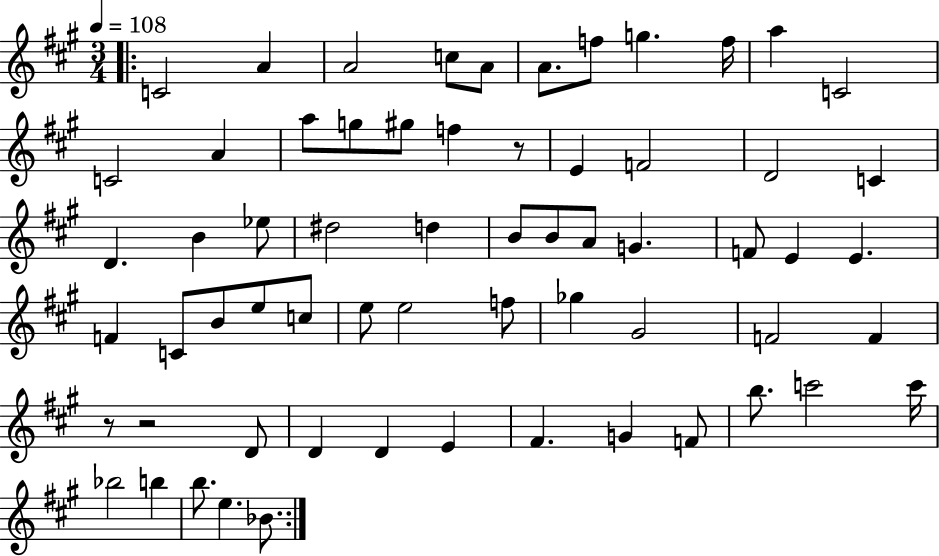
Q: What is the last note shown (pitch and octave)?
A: Bb4